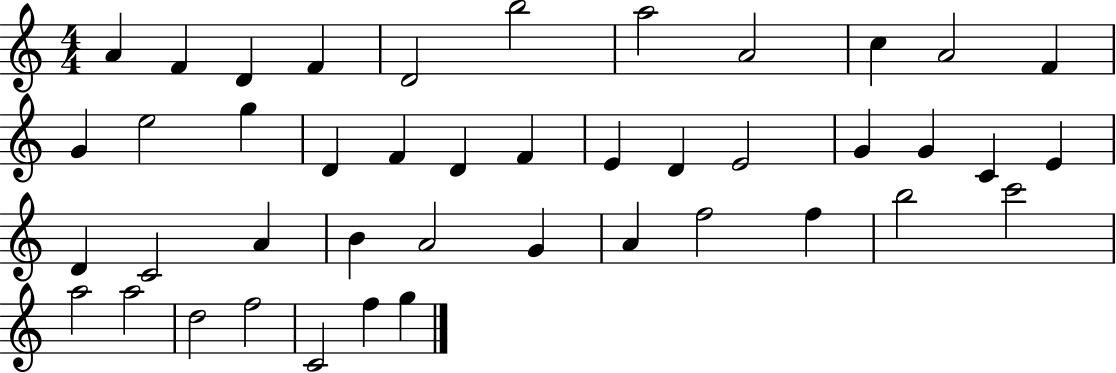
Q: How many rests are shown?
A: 0